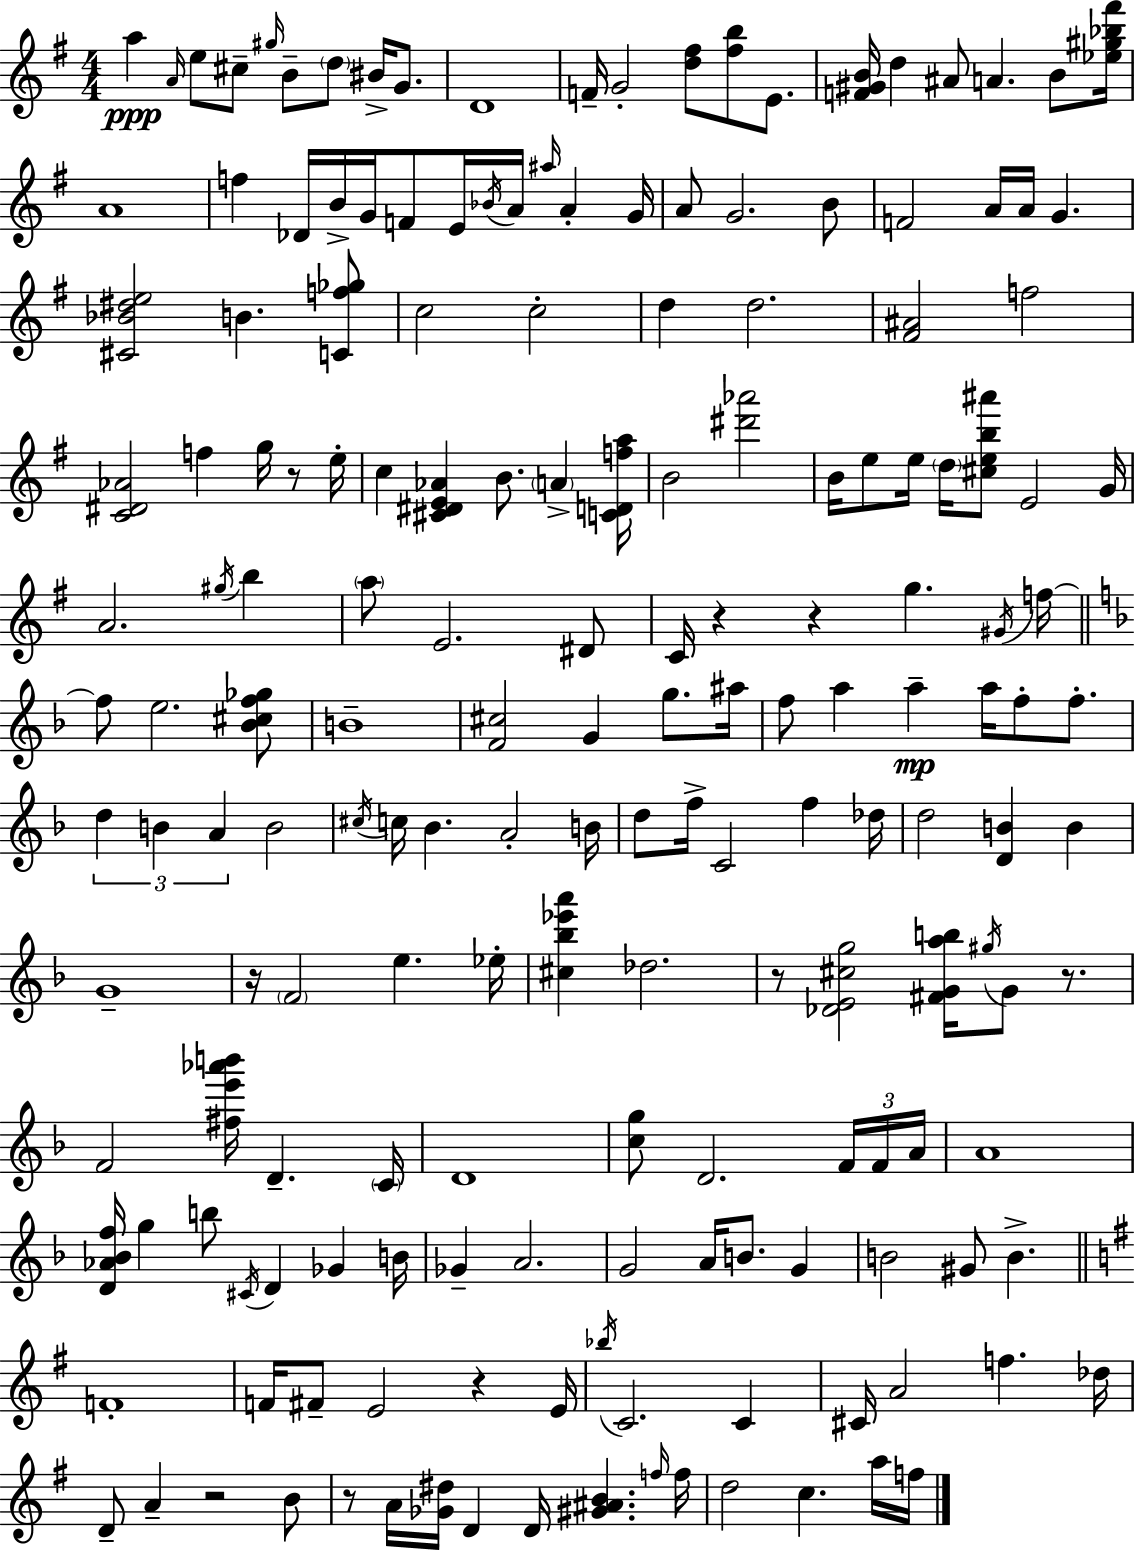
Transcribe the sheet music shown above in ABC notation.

X:1
T:
M:4/4
L:1/8
K:G
!ppp!a2 {A/2} e !tenuto!^c {^g/2} !tenuto!B d !accent!^B/2 =G3/2 | D8 | !tenuto!=F/2 .G4 [d^f] [^fb] E3/2 | [=F^GB]/2 d2 ^A =A3 B [_e^g_b^f']/2 |
A8 | =f2 _D/2 !accent!B/2 G/2 =F E/2 {/_B/2} A/2 {^a/2} .=A2 G/2 | A G6 B | =F4 A/2 A/2 G3 |
[^C_B^de]4 =B3 [=C=f_g] | c4 .c4 | d2 d6 | [F^A]4 =f4 |
[C^D_A]4 =f2 g/2 z .e/2 | c2 [^C^DE_A]2 B3/2 !accent!=A2 [=C=D=f=a]/2 | B4 [^d'_a']4 | B/2 e e/2 d/2 [^ceb^a'] E4 G/2 |
A6 {/^g/2} b2 | a E6 ^D | C/2 z2 z2 g3 {/^G/2} =f/2- ||
K:F
f e6 [B^cf_g] | !tenuto!=B8 | [F^c]4 G2 g3/2 ^a/2 | f a2 !mp!!tenuto!a2 a/2 .f .f3/2 |
(3d2 =B2 A2 =B4 | {/^c/2} =c/2 B3 .A4 =B/2 | d !accent!f/2 C4 f2 _d/2 | d4 [D=B]2 =B2 |
!tenuto!G8 | z/2 F4 e3 ._e/2 | [^cb_e'a']2 _d6 | z [_DE^cg]4 [^FGa=b]/2 {/^g/2} =G z3/2 |
F4 [^fe'_a'=b']/2 !tenuto!D3 C/2 | D8 | [cg] D6 (3F/2 F/2 A/2 | A8 |
[D_ABf]/2 g2 =b {/^C/2} D2 _G2 =B/2 | !tenuto!_G2 A6 | G4 A/2 =B3/2 G2 | =B4 ^G !accent!=B3 ||
K:Em
.=F8 | =F/2 !tenuto!^F E4 z2 E/2 | {/_b/2} C6 C2 | ^C/2 A4 =f3 _d/2 |
!tenuto!D !tenuto!A2 z4 B | z A/2 [_G^d]/2 =D2 =D/2 [^G^AB]3 {=f/2} =f/2 | d4 c3 a/2 =f/2 |]